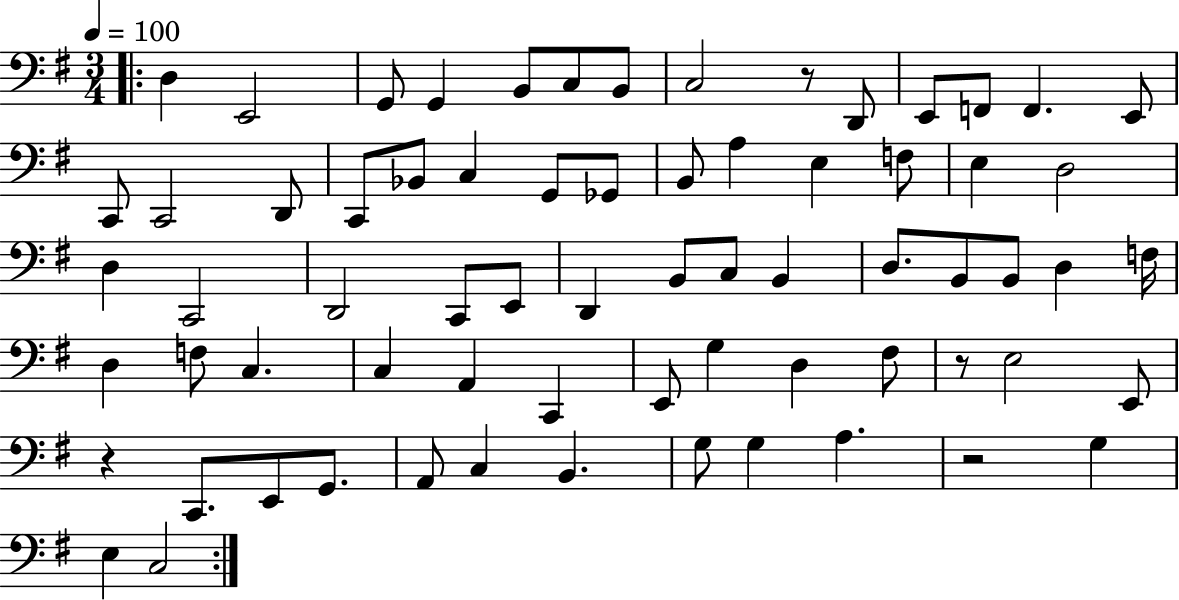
X:1
T:
M:3/4
L:1/8
Q:1/4=100
K:G clef=bass
|: D,2 E,,4 | G,, G,,2 B,, C, B,, | C,4 z D,, | E,, =F,, =F,,3 E,, |
C,, C,,4 D,, | C,, _B,, C,2 G,, _G,, | B,, A,2 E,2 =F, | E,2 D,4 |
D,2 C,,4 | D,,4 C,, E,, | D,,2 B,, C, B,,2 | D,3/2 B,, B,, D,2 =F,/2 |
D,2 =F, C,3 | C,2 A,,2 C,,2 | E,, G,2 D,2 F, | z E,4 E,, |
z2 C,,3/2 E,, G,,3/2 | A,, C,2 B,,3 | G, G,2 A,3 | z4 G,2 |
E,2 C,4 :|